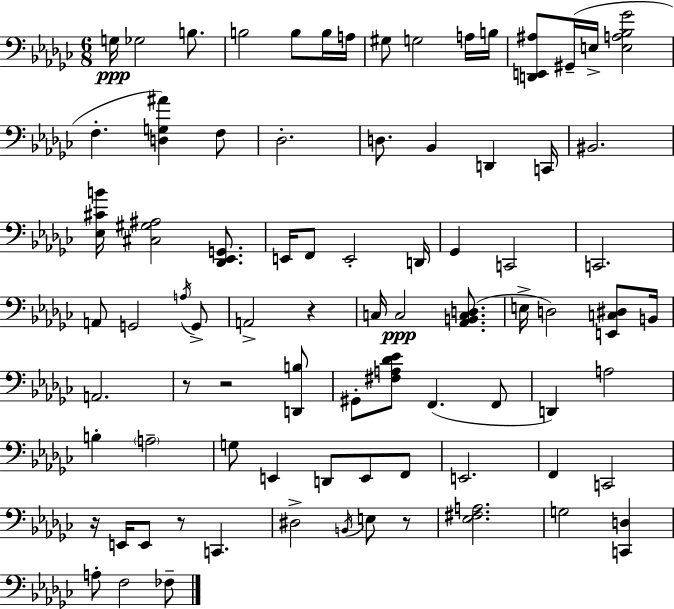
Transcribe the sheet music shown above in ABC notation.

X:1
T:
M:6/8
L:1/8
K:Ebm clef=bass
!ppp!=G,/2 _G,4 =B,3/2 | =B,4 =B, =B,/2 =A,/2 | ^G, =G,4 =A,/2 =B,/2 | [=D,,=E,,^A,] (!tenuto!^G,,/2 !accent!=E,/2 [=E,=A,B,_G]4 |
.F,3 [=D,=G,^A]2) F, | .D,6 | =D,3/2 B,,2 =D,,2 =C,,/2 | ^B,,6 |
[E,^C=B]/2 [^C,^G,^A,]4 [D,,E,,=G,,]3/2 | =E,,/2 F,, .=E,,4 =D,,/2 | G,,2 =C,,4 | =C,,6 |
=A,, =G,,4 {/=A,/2} !accent!=G,, | !accent!=A,,4 z2 | =C,/2 !ppp!=C,4 ([A,,=B,,=C,=D,]3/2 | !accent!=E,/2 =D,4) [=E,,=C,^D,] =B,,/2 |
=A,,6 | z z4 [=D,,=B,] | .^G,, [^F,=A,DE] (=F,,3 =F,, | =D,,2) =A,4 |
.=B,2 !tenuto!=A,4 | =G, =E,,2 =D,, =E,, F,, | =E,,6 | F,,2 =C,,4 |
z/2 =E,,/2 =E,, z =C,,3 | !accent!^D,4 {/=B,,/2} =E, z | [E,^F,=A,]6 | =G,4 [=C,,=D,]2 |
.=A, F,4 !tenuto!_F, |]